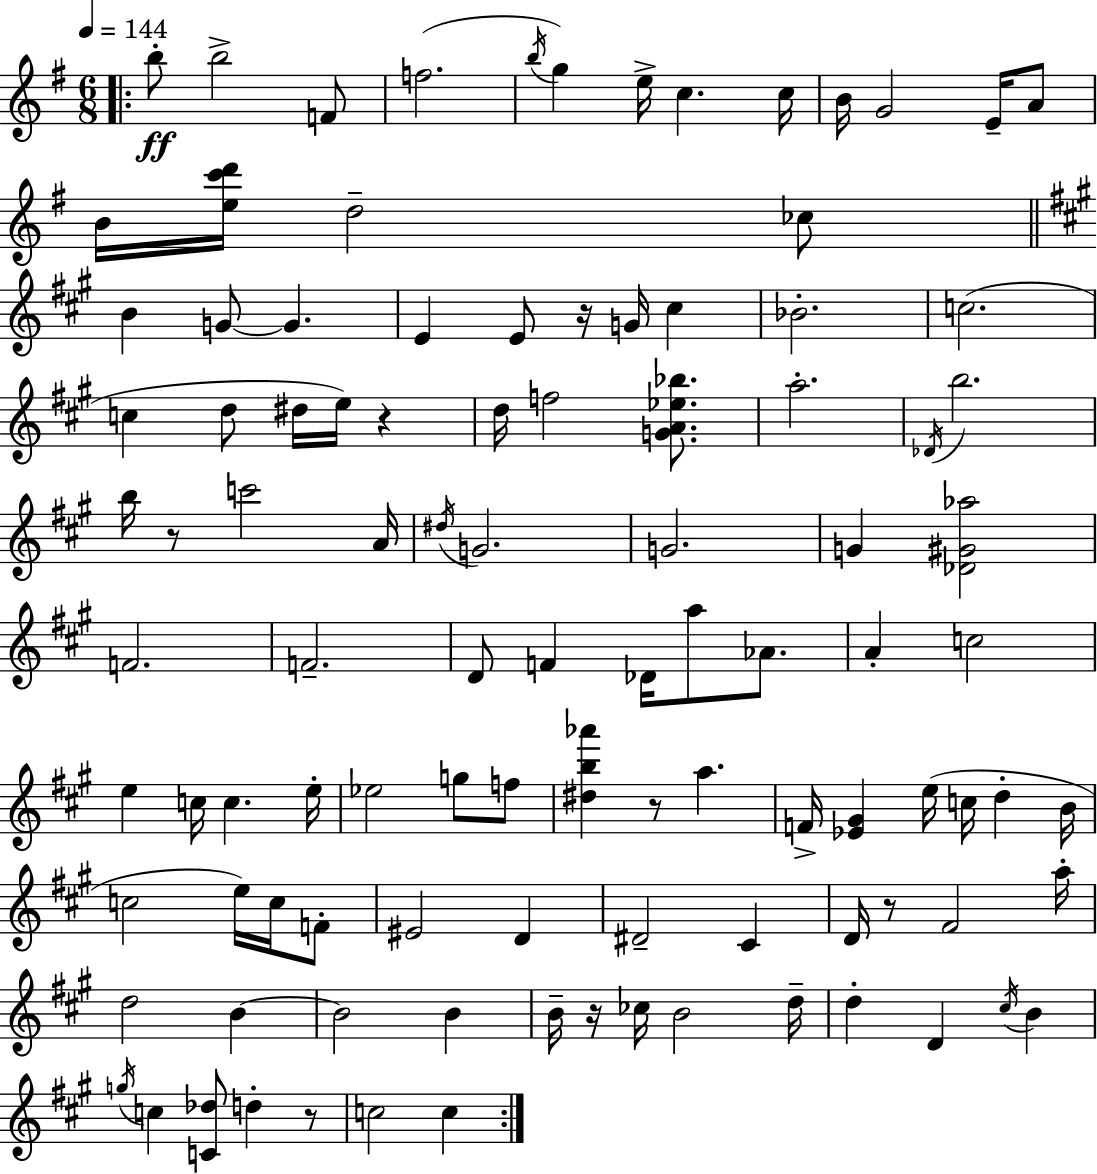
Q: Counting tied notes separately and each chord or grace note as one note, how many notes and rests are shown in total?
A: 104